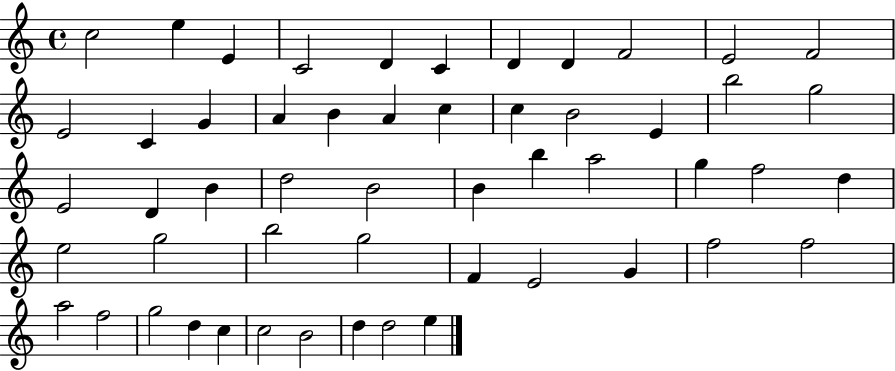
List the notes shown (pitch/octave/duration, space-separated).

C5/h E5/q E4/q C4/h D4/q C4/q D4/q D4/q F4/h E4/h F4/h E4/h C4/q G4/q A4/q B4/q A4/q C5/q C5/q B4/h E4/q B5/h G5/h E4/h D4/q B4/q D5/h B4/h B4/q B5/q A5/h G5/q F5/h D5/q E5/h G5/h B5/h G5/h F4/q E4/h G4/q F5/h F5/h A5/h F5/h G5/h D5/q C5/q C5/h B4/h D5/q D5/h E5/q